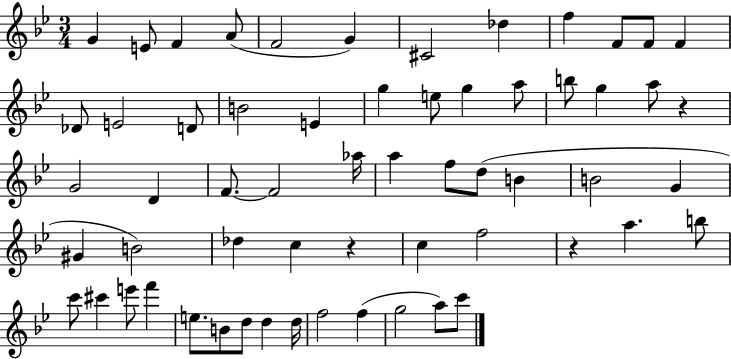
G4/q E4/e F4/q A4/e F4/h G4/q C#4/h Db5/q F5/q F4/e F4/e F4/q Db4/e E4/h D4/e B4/h E4/q G5/q E5/e G5/q A5/e B5/e G5/q A5/e R/q G4/h D4/q F4/e. F4/h Ab5/s A5/q F5/e D5/e B4/q B4/h G4/q G#4/q B4/h Db5/q C5/q R/q C5/q F5/h R/q A5/q. B5/e C6/e C#6/q E6/e F6/q E5/e. B4/e D5/e D5/q D5/s F5/h F5/q G5/h A5/e C6/e